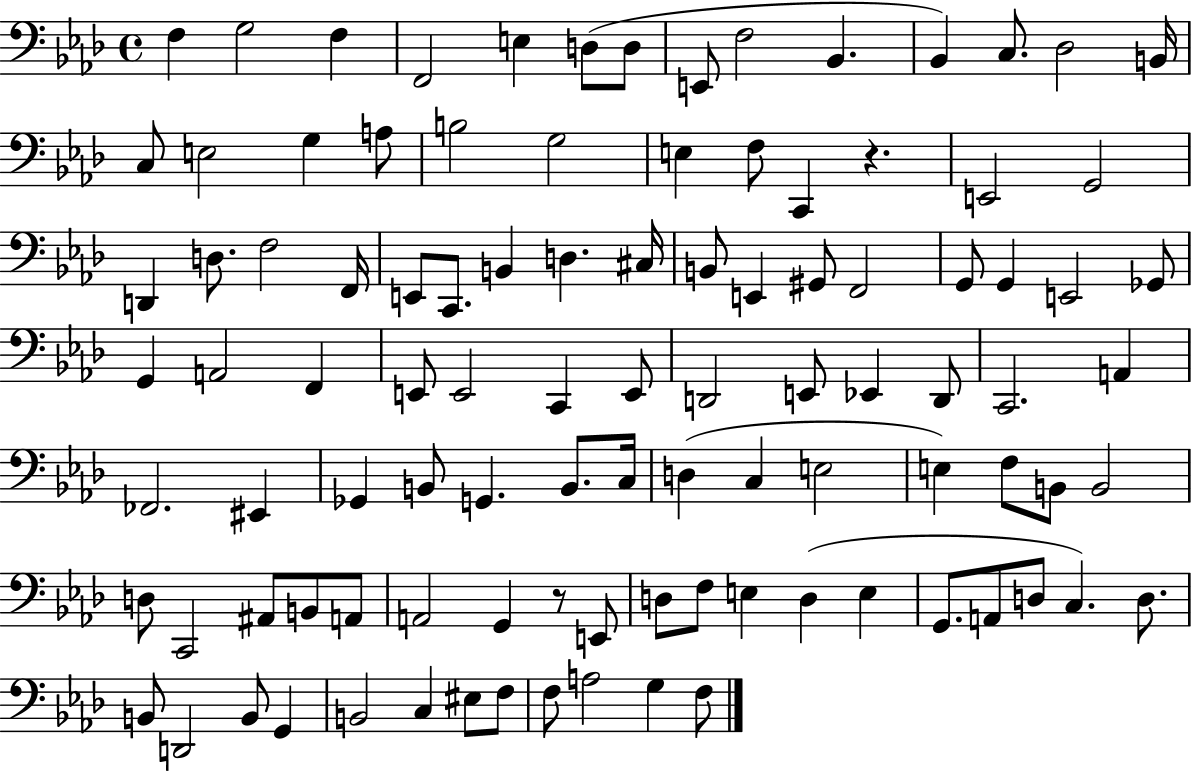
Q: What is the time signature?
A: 4/4